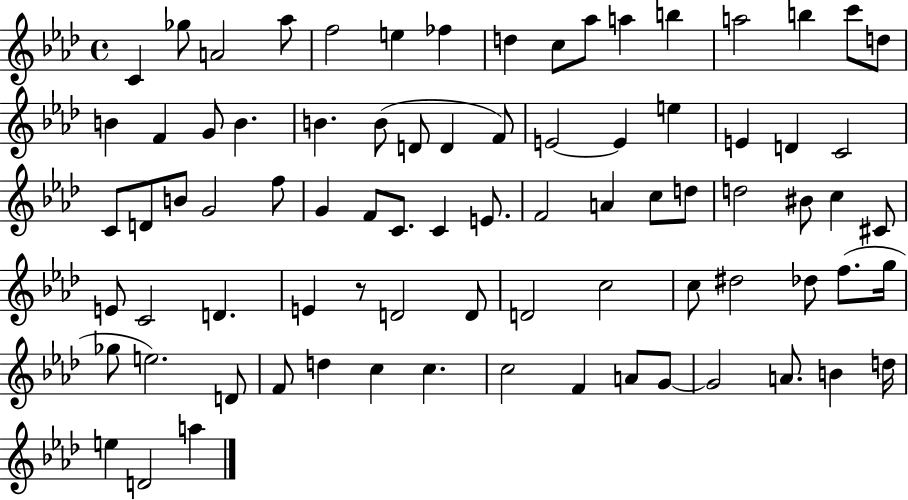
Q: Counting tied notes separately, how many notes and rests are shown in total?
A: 81